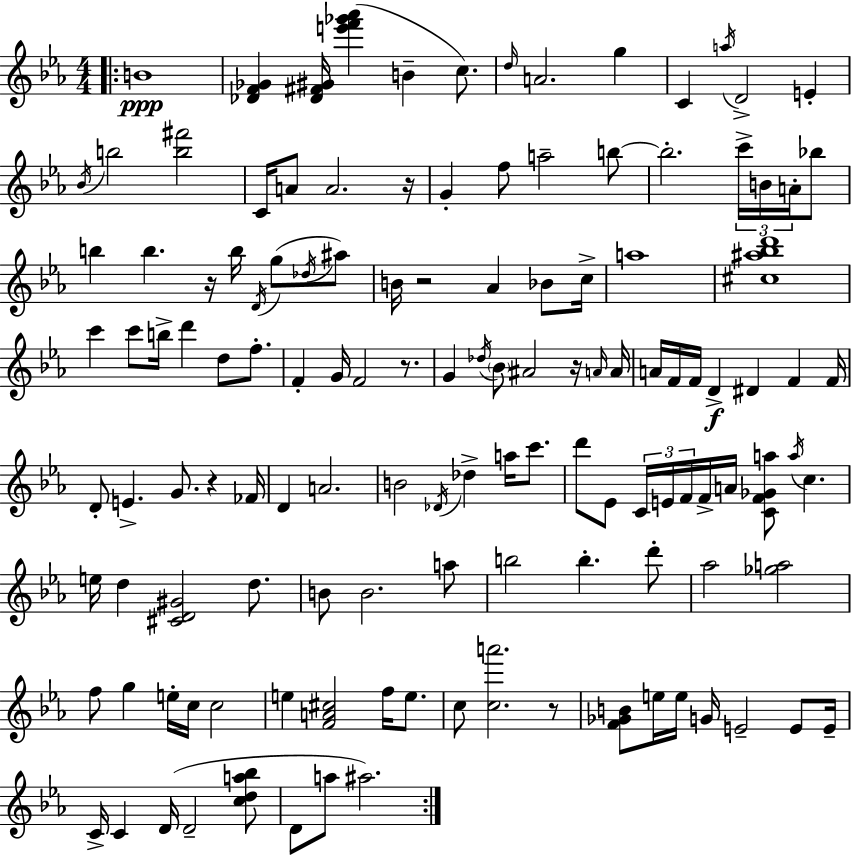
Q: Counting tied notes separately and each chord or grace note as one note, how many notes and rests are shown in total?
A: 129